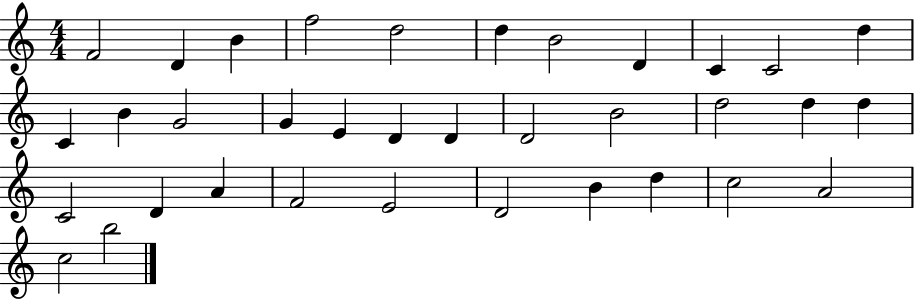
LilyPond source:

{
  \clef treble
  \numericTimeSignature
  \time 4/4
  \key c \major
  f'2 d'4 b'4 | f''2 d''2 | d''4 b'2 d'4 | c'4 c'2 d''4 | \break c'4 b'4 g'2 | g'4 e'4 d'4 d'4 | d'2 b'2 | d''2 d''4 d''4 | \break c'2 d'4 a'4 | f'2 e'2 | d'2 b'4 d''4 | c''2 a'2 | \break c''2 b''2 | \bar "|."
}